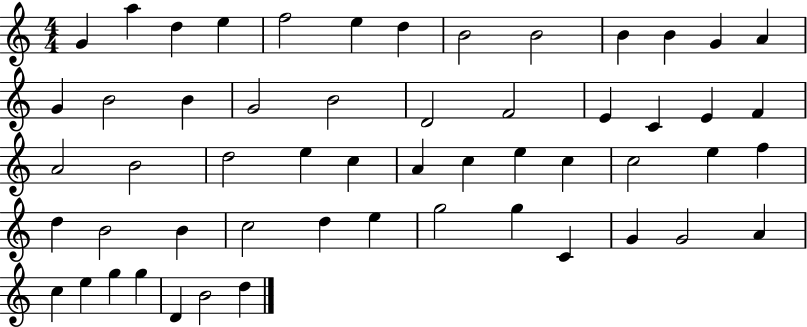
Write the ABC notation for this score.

X:1
T:
M:4/4
L:1/8
K:C
G2 a2 d2 e2 | f4 e2 d2 | B4 B4 | B2 B2 G2 A2 |
G2 B4 B2 | G4 B4 | D4 F4 | E2 C2 E2 F2 |
A4 B4 | d4 e2 c2 | A2 c2 e2 c2 | c4 e2 f2 |
d2 B4 B2 | c4 d2 e2 | g4 g2 C2 | G2 G4 A2 |
c2 e2 g2 g2 | D2 B4 d2 |]